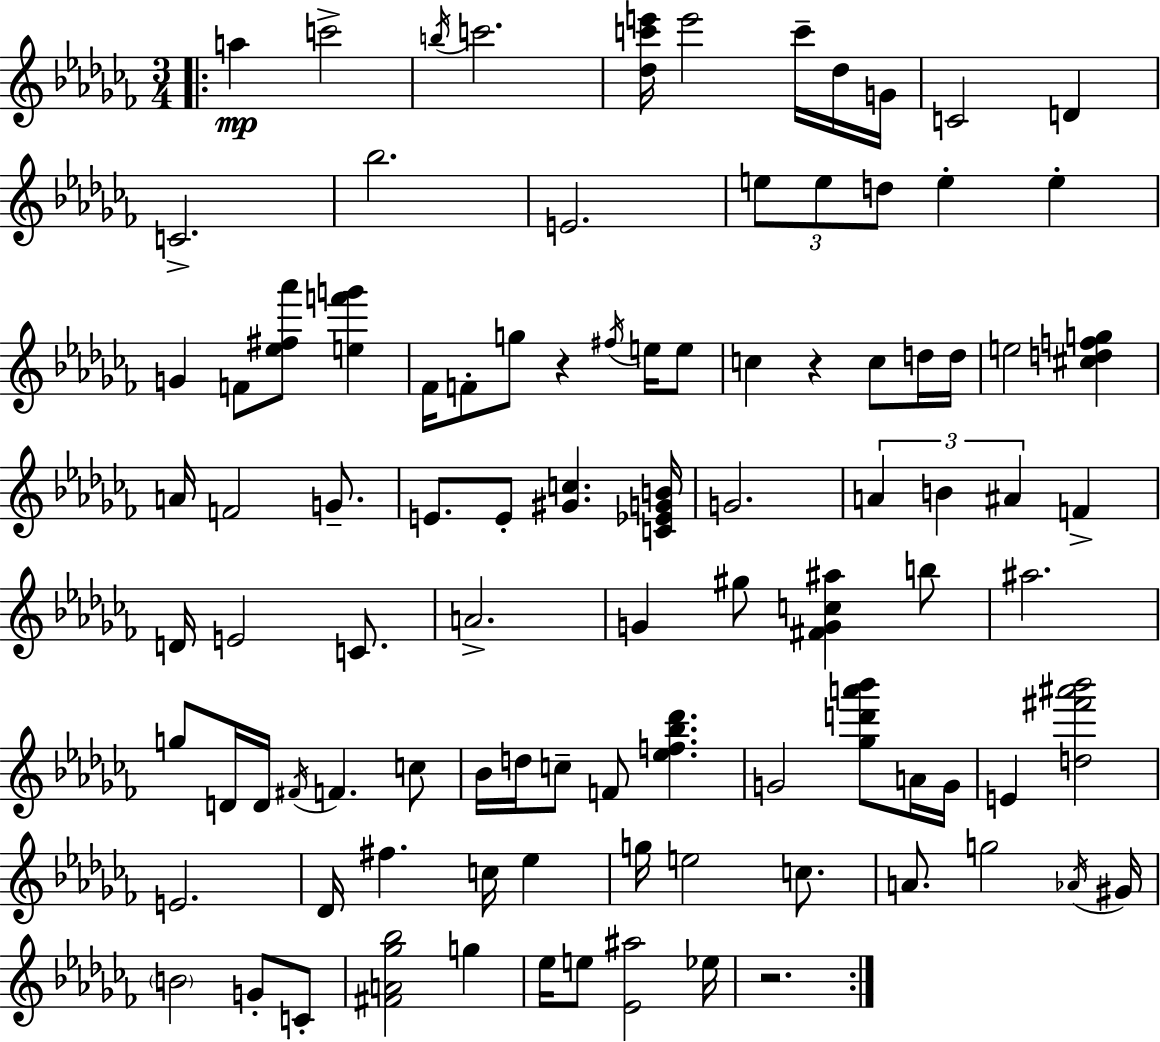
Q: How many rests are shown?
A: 3